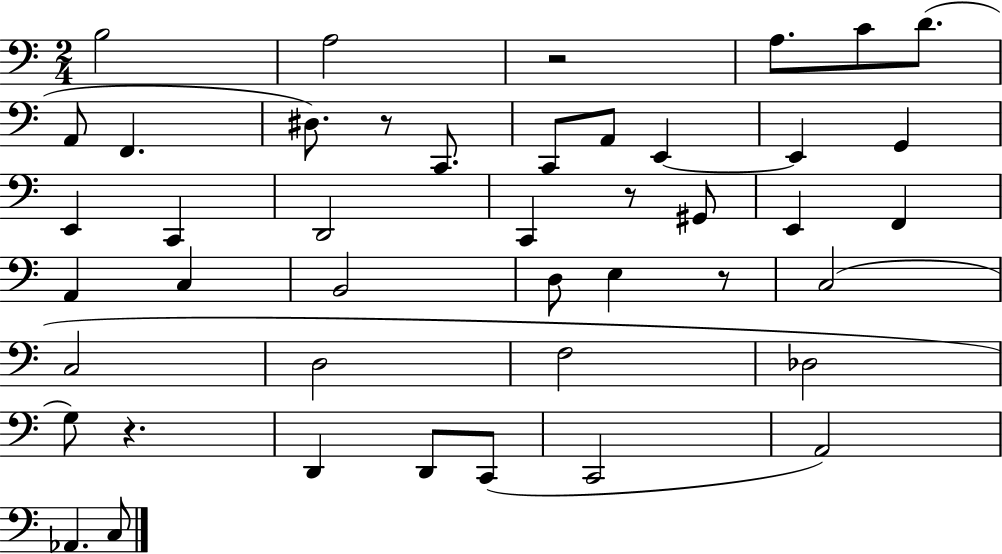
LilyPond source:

{
  \clef bass
  \numericTimeSignature
  \time 2/4
  \key c \major
  b2 | a2 | r2 | a8. c'8 d'8.( | \break a,8 f,4. | dis8.) r8 c,8. | c,8 a,8 e,4~ | e,4 g,4 | \break e,4 c,4 | d,2 | c,4 r8 gis,8 | e,4 f,4 | \break a,4 c4 | b,2 | d8 e4 r8 | c2( | \break c2 | d2 | f2 | des2 | \break g8) r4. | d,4 d,8 c,8( | c,2 | a,2) | \break aes,4. c8 | \bar "|."
}